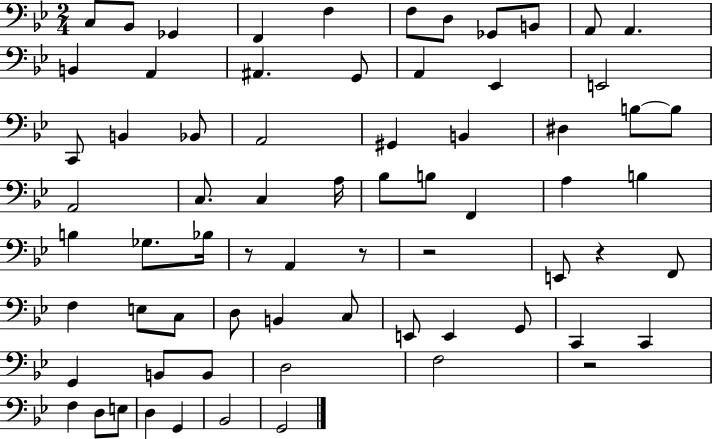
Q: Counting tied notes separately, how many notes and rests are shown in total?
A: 70